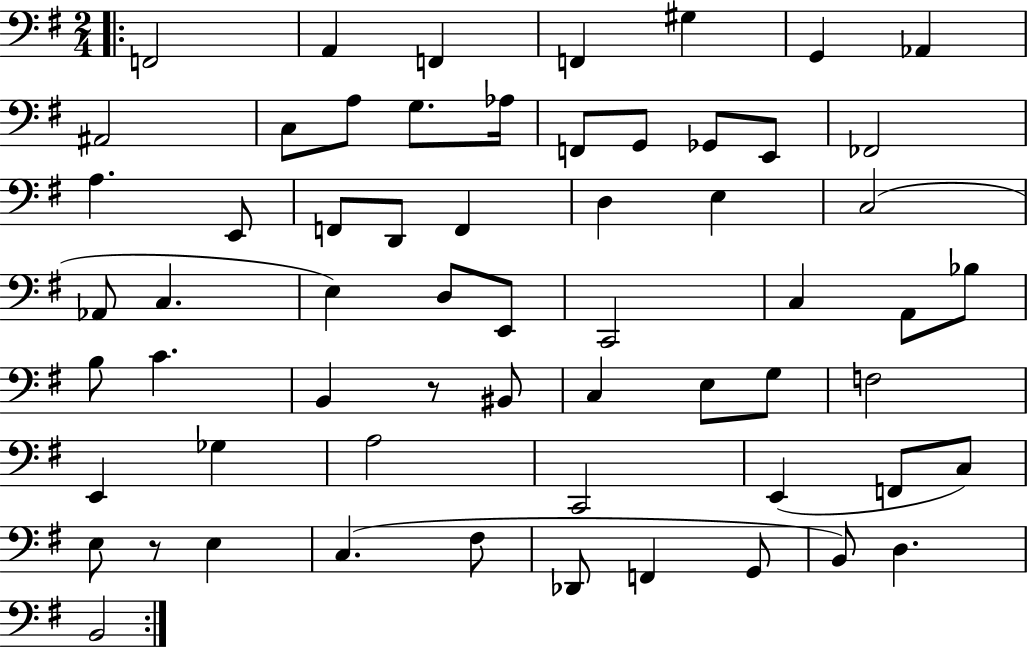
X:1
T:
M:2/4
L:1/8
K:G clef=bass
|: =F,,4 | A,,2 =F,,2 | =F,,2 ^G,2 | G,,2 _A,,2 |
^A,,4 | C, A, G,3/2 _A,/2 | =F,, G,, _G,, E,, | _F,,4 |
A,3 E,, | =F,, D,, =F,,2 | D,2 E,2 | (C,4 |
_A,, C,3 | E,2) D, E,, | C,,4 | C,2 A,, _B, |
B, C3 | B,,2 z ^B,, | C,2 E, G, | =F,4 |
E,,2 _G,2 | A,4 | C,,4 | (E,,2 =F,, C,) |
E, z E,2 | (C,3 F, | _D,, =F,,2 G,, | B,,) D,3 |
B,,4 :|